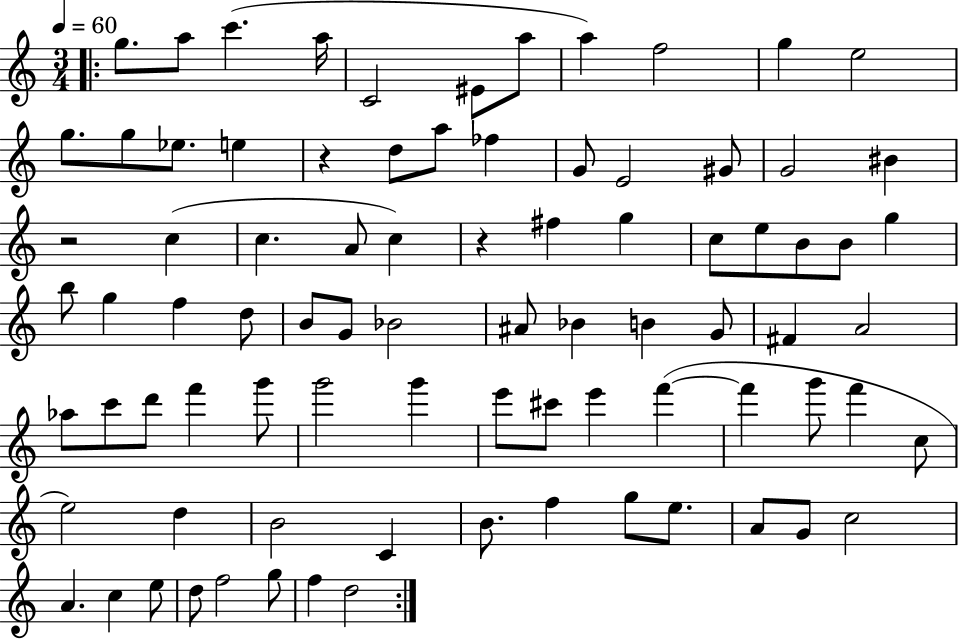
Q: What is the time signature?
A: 3/4